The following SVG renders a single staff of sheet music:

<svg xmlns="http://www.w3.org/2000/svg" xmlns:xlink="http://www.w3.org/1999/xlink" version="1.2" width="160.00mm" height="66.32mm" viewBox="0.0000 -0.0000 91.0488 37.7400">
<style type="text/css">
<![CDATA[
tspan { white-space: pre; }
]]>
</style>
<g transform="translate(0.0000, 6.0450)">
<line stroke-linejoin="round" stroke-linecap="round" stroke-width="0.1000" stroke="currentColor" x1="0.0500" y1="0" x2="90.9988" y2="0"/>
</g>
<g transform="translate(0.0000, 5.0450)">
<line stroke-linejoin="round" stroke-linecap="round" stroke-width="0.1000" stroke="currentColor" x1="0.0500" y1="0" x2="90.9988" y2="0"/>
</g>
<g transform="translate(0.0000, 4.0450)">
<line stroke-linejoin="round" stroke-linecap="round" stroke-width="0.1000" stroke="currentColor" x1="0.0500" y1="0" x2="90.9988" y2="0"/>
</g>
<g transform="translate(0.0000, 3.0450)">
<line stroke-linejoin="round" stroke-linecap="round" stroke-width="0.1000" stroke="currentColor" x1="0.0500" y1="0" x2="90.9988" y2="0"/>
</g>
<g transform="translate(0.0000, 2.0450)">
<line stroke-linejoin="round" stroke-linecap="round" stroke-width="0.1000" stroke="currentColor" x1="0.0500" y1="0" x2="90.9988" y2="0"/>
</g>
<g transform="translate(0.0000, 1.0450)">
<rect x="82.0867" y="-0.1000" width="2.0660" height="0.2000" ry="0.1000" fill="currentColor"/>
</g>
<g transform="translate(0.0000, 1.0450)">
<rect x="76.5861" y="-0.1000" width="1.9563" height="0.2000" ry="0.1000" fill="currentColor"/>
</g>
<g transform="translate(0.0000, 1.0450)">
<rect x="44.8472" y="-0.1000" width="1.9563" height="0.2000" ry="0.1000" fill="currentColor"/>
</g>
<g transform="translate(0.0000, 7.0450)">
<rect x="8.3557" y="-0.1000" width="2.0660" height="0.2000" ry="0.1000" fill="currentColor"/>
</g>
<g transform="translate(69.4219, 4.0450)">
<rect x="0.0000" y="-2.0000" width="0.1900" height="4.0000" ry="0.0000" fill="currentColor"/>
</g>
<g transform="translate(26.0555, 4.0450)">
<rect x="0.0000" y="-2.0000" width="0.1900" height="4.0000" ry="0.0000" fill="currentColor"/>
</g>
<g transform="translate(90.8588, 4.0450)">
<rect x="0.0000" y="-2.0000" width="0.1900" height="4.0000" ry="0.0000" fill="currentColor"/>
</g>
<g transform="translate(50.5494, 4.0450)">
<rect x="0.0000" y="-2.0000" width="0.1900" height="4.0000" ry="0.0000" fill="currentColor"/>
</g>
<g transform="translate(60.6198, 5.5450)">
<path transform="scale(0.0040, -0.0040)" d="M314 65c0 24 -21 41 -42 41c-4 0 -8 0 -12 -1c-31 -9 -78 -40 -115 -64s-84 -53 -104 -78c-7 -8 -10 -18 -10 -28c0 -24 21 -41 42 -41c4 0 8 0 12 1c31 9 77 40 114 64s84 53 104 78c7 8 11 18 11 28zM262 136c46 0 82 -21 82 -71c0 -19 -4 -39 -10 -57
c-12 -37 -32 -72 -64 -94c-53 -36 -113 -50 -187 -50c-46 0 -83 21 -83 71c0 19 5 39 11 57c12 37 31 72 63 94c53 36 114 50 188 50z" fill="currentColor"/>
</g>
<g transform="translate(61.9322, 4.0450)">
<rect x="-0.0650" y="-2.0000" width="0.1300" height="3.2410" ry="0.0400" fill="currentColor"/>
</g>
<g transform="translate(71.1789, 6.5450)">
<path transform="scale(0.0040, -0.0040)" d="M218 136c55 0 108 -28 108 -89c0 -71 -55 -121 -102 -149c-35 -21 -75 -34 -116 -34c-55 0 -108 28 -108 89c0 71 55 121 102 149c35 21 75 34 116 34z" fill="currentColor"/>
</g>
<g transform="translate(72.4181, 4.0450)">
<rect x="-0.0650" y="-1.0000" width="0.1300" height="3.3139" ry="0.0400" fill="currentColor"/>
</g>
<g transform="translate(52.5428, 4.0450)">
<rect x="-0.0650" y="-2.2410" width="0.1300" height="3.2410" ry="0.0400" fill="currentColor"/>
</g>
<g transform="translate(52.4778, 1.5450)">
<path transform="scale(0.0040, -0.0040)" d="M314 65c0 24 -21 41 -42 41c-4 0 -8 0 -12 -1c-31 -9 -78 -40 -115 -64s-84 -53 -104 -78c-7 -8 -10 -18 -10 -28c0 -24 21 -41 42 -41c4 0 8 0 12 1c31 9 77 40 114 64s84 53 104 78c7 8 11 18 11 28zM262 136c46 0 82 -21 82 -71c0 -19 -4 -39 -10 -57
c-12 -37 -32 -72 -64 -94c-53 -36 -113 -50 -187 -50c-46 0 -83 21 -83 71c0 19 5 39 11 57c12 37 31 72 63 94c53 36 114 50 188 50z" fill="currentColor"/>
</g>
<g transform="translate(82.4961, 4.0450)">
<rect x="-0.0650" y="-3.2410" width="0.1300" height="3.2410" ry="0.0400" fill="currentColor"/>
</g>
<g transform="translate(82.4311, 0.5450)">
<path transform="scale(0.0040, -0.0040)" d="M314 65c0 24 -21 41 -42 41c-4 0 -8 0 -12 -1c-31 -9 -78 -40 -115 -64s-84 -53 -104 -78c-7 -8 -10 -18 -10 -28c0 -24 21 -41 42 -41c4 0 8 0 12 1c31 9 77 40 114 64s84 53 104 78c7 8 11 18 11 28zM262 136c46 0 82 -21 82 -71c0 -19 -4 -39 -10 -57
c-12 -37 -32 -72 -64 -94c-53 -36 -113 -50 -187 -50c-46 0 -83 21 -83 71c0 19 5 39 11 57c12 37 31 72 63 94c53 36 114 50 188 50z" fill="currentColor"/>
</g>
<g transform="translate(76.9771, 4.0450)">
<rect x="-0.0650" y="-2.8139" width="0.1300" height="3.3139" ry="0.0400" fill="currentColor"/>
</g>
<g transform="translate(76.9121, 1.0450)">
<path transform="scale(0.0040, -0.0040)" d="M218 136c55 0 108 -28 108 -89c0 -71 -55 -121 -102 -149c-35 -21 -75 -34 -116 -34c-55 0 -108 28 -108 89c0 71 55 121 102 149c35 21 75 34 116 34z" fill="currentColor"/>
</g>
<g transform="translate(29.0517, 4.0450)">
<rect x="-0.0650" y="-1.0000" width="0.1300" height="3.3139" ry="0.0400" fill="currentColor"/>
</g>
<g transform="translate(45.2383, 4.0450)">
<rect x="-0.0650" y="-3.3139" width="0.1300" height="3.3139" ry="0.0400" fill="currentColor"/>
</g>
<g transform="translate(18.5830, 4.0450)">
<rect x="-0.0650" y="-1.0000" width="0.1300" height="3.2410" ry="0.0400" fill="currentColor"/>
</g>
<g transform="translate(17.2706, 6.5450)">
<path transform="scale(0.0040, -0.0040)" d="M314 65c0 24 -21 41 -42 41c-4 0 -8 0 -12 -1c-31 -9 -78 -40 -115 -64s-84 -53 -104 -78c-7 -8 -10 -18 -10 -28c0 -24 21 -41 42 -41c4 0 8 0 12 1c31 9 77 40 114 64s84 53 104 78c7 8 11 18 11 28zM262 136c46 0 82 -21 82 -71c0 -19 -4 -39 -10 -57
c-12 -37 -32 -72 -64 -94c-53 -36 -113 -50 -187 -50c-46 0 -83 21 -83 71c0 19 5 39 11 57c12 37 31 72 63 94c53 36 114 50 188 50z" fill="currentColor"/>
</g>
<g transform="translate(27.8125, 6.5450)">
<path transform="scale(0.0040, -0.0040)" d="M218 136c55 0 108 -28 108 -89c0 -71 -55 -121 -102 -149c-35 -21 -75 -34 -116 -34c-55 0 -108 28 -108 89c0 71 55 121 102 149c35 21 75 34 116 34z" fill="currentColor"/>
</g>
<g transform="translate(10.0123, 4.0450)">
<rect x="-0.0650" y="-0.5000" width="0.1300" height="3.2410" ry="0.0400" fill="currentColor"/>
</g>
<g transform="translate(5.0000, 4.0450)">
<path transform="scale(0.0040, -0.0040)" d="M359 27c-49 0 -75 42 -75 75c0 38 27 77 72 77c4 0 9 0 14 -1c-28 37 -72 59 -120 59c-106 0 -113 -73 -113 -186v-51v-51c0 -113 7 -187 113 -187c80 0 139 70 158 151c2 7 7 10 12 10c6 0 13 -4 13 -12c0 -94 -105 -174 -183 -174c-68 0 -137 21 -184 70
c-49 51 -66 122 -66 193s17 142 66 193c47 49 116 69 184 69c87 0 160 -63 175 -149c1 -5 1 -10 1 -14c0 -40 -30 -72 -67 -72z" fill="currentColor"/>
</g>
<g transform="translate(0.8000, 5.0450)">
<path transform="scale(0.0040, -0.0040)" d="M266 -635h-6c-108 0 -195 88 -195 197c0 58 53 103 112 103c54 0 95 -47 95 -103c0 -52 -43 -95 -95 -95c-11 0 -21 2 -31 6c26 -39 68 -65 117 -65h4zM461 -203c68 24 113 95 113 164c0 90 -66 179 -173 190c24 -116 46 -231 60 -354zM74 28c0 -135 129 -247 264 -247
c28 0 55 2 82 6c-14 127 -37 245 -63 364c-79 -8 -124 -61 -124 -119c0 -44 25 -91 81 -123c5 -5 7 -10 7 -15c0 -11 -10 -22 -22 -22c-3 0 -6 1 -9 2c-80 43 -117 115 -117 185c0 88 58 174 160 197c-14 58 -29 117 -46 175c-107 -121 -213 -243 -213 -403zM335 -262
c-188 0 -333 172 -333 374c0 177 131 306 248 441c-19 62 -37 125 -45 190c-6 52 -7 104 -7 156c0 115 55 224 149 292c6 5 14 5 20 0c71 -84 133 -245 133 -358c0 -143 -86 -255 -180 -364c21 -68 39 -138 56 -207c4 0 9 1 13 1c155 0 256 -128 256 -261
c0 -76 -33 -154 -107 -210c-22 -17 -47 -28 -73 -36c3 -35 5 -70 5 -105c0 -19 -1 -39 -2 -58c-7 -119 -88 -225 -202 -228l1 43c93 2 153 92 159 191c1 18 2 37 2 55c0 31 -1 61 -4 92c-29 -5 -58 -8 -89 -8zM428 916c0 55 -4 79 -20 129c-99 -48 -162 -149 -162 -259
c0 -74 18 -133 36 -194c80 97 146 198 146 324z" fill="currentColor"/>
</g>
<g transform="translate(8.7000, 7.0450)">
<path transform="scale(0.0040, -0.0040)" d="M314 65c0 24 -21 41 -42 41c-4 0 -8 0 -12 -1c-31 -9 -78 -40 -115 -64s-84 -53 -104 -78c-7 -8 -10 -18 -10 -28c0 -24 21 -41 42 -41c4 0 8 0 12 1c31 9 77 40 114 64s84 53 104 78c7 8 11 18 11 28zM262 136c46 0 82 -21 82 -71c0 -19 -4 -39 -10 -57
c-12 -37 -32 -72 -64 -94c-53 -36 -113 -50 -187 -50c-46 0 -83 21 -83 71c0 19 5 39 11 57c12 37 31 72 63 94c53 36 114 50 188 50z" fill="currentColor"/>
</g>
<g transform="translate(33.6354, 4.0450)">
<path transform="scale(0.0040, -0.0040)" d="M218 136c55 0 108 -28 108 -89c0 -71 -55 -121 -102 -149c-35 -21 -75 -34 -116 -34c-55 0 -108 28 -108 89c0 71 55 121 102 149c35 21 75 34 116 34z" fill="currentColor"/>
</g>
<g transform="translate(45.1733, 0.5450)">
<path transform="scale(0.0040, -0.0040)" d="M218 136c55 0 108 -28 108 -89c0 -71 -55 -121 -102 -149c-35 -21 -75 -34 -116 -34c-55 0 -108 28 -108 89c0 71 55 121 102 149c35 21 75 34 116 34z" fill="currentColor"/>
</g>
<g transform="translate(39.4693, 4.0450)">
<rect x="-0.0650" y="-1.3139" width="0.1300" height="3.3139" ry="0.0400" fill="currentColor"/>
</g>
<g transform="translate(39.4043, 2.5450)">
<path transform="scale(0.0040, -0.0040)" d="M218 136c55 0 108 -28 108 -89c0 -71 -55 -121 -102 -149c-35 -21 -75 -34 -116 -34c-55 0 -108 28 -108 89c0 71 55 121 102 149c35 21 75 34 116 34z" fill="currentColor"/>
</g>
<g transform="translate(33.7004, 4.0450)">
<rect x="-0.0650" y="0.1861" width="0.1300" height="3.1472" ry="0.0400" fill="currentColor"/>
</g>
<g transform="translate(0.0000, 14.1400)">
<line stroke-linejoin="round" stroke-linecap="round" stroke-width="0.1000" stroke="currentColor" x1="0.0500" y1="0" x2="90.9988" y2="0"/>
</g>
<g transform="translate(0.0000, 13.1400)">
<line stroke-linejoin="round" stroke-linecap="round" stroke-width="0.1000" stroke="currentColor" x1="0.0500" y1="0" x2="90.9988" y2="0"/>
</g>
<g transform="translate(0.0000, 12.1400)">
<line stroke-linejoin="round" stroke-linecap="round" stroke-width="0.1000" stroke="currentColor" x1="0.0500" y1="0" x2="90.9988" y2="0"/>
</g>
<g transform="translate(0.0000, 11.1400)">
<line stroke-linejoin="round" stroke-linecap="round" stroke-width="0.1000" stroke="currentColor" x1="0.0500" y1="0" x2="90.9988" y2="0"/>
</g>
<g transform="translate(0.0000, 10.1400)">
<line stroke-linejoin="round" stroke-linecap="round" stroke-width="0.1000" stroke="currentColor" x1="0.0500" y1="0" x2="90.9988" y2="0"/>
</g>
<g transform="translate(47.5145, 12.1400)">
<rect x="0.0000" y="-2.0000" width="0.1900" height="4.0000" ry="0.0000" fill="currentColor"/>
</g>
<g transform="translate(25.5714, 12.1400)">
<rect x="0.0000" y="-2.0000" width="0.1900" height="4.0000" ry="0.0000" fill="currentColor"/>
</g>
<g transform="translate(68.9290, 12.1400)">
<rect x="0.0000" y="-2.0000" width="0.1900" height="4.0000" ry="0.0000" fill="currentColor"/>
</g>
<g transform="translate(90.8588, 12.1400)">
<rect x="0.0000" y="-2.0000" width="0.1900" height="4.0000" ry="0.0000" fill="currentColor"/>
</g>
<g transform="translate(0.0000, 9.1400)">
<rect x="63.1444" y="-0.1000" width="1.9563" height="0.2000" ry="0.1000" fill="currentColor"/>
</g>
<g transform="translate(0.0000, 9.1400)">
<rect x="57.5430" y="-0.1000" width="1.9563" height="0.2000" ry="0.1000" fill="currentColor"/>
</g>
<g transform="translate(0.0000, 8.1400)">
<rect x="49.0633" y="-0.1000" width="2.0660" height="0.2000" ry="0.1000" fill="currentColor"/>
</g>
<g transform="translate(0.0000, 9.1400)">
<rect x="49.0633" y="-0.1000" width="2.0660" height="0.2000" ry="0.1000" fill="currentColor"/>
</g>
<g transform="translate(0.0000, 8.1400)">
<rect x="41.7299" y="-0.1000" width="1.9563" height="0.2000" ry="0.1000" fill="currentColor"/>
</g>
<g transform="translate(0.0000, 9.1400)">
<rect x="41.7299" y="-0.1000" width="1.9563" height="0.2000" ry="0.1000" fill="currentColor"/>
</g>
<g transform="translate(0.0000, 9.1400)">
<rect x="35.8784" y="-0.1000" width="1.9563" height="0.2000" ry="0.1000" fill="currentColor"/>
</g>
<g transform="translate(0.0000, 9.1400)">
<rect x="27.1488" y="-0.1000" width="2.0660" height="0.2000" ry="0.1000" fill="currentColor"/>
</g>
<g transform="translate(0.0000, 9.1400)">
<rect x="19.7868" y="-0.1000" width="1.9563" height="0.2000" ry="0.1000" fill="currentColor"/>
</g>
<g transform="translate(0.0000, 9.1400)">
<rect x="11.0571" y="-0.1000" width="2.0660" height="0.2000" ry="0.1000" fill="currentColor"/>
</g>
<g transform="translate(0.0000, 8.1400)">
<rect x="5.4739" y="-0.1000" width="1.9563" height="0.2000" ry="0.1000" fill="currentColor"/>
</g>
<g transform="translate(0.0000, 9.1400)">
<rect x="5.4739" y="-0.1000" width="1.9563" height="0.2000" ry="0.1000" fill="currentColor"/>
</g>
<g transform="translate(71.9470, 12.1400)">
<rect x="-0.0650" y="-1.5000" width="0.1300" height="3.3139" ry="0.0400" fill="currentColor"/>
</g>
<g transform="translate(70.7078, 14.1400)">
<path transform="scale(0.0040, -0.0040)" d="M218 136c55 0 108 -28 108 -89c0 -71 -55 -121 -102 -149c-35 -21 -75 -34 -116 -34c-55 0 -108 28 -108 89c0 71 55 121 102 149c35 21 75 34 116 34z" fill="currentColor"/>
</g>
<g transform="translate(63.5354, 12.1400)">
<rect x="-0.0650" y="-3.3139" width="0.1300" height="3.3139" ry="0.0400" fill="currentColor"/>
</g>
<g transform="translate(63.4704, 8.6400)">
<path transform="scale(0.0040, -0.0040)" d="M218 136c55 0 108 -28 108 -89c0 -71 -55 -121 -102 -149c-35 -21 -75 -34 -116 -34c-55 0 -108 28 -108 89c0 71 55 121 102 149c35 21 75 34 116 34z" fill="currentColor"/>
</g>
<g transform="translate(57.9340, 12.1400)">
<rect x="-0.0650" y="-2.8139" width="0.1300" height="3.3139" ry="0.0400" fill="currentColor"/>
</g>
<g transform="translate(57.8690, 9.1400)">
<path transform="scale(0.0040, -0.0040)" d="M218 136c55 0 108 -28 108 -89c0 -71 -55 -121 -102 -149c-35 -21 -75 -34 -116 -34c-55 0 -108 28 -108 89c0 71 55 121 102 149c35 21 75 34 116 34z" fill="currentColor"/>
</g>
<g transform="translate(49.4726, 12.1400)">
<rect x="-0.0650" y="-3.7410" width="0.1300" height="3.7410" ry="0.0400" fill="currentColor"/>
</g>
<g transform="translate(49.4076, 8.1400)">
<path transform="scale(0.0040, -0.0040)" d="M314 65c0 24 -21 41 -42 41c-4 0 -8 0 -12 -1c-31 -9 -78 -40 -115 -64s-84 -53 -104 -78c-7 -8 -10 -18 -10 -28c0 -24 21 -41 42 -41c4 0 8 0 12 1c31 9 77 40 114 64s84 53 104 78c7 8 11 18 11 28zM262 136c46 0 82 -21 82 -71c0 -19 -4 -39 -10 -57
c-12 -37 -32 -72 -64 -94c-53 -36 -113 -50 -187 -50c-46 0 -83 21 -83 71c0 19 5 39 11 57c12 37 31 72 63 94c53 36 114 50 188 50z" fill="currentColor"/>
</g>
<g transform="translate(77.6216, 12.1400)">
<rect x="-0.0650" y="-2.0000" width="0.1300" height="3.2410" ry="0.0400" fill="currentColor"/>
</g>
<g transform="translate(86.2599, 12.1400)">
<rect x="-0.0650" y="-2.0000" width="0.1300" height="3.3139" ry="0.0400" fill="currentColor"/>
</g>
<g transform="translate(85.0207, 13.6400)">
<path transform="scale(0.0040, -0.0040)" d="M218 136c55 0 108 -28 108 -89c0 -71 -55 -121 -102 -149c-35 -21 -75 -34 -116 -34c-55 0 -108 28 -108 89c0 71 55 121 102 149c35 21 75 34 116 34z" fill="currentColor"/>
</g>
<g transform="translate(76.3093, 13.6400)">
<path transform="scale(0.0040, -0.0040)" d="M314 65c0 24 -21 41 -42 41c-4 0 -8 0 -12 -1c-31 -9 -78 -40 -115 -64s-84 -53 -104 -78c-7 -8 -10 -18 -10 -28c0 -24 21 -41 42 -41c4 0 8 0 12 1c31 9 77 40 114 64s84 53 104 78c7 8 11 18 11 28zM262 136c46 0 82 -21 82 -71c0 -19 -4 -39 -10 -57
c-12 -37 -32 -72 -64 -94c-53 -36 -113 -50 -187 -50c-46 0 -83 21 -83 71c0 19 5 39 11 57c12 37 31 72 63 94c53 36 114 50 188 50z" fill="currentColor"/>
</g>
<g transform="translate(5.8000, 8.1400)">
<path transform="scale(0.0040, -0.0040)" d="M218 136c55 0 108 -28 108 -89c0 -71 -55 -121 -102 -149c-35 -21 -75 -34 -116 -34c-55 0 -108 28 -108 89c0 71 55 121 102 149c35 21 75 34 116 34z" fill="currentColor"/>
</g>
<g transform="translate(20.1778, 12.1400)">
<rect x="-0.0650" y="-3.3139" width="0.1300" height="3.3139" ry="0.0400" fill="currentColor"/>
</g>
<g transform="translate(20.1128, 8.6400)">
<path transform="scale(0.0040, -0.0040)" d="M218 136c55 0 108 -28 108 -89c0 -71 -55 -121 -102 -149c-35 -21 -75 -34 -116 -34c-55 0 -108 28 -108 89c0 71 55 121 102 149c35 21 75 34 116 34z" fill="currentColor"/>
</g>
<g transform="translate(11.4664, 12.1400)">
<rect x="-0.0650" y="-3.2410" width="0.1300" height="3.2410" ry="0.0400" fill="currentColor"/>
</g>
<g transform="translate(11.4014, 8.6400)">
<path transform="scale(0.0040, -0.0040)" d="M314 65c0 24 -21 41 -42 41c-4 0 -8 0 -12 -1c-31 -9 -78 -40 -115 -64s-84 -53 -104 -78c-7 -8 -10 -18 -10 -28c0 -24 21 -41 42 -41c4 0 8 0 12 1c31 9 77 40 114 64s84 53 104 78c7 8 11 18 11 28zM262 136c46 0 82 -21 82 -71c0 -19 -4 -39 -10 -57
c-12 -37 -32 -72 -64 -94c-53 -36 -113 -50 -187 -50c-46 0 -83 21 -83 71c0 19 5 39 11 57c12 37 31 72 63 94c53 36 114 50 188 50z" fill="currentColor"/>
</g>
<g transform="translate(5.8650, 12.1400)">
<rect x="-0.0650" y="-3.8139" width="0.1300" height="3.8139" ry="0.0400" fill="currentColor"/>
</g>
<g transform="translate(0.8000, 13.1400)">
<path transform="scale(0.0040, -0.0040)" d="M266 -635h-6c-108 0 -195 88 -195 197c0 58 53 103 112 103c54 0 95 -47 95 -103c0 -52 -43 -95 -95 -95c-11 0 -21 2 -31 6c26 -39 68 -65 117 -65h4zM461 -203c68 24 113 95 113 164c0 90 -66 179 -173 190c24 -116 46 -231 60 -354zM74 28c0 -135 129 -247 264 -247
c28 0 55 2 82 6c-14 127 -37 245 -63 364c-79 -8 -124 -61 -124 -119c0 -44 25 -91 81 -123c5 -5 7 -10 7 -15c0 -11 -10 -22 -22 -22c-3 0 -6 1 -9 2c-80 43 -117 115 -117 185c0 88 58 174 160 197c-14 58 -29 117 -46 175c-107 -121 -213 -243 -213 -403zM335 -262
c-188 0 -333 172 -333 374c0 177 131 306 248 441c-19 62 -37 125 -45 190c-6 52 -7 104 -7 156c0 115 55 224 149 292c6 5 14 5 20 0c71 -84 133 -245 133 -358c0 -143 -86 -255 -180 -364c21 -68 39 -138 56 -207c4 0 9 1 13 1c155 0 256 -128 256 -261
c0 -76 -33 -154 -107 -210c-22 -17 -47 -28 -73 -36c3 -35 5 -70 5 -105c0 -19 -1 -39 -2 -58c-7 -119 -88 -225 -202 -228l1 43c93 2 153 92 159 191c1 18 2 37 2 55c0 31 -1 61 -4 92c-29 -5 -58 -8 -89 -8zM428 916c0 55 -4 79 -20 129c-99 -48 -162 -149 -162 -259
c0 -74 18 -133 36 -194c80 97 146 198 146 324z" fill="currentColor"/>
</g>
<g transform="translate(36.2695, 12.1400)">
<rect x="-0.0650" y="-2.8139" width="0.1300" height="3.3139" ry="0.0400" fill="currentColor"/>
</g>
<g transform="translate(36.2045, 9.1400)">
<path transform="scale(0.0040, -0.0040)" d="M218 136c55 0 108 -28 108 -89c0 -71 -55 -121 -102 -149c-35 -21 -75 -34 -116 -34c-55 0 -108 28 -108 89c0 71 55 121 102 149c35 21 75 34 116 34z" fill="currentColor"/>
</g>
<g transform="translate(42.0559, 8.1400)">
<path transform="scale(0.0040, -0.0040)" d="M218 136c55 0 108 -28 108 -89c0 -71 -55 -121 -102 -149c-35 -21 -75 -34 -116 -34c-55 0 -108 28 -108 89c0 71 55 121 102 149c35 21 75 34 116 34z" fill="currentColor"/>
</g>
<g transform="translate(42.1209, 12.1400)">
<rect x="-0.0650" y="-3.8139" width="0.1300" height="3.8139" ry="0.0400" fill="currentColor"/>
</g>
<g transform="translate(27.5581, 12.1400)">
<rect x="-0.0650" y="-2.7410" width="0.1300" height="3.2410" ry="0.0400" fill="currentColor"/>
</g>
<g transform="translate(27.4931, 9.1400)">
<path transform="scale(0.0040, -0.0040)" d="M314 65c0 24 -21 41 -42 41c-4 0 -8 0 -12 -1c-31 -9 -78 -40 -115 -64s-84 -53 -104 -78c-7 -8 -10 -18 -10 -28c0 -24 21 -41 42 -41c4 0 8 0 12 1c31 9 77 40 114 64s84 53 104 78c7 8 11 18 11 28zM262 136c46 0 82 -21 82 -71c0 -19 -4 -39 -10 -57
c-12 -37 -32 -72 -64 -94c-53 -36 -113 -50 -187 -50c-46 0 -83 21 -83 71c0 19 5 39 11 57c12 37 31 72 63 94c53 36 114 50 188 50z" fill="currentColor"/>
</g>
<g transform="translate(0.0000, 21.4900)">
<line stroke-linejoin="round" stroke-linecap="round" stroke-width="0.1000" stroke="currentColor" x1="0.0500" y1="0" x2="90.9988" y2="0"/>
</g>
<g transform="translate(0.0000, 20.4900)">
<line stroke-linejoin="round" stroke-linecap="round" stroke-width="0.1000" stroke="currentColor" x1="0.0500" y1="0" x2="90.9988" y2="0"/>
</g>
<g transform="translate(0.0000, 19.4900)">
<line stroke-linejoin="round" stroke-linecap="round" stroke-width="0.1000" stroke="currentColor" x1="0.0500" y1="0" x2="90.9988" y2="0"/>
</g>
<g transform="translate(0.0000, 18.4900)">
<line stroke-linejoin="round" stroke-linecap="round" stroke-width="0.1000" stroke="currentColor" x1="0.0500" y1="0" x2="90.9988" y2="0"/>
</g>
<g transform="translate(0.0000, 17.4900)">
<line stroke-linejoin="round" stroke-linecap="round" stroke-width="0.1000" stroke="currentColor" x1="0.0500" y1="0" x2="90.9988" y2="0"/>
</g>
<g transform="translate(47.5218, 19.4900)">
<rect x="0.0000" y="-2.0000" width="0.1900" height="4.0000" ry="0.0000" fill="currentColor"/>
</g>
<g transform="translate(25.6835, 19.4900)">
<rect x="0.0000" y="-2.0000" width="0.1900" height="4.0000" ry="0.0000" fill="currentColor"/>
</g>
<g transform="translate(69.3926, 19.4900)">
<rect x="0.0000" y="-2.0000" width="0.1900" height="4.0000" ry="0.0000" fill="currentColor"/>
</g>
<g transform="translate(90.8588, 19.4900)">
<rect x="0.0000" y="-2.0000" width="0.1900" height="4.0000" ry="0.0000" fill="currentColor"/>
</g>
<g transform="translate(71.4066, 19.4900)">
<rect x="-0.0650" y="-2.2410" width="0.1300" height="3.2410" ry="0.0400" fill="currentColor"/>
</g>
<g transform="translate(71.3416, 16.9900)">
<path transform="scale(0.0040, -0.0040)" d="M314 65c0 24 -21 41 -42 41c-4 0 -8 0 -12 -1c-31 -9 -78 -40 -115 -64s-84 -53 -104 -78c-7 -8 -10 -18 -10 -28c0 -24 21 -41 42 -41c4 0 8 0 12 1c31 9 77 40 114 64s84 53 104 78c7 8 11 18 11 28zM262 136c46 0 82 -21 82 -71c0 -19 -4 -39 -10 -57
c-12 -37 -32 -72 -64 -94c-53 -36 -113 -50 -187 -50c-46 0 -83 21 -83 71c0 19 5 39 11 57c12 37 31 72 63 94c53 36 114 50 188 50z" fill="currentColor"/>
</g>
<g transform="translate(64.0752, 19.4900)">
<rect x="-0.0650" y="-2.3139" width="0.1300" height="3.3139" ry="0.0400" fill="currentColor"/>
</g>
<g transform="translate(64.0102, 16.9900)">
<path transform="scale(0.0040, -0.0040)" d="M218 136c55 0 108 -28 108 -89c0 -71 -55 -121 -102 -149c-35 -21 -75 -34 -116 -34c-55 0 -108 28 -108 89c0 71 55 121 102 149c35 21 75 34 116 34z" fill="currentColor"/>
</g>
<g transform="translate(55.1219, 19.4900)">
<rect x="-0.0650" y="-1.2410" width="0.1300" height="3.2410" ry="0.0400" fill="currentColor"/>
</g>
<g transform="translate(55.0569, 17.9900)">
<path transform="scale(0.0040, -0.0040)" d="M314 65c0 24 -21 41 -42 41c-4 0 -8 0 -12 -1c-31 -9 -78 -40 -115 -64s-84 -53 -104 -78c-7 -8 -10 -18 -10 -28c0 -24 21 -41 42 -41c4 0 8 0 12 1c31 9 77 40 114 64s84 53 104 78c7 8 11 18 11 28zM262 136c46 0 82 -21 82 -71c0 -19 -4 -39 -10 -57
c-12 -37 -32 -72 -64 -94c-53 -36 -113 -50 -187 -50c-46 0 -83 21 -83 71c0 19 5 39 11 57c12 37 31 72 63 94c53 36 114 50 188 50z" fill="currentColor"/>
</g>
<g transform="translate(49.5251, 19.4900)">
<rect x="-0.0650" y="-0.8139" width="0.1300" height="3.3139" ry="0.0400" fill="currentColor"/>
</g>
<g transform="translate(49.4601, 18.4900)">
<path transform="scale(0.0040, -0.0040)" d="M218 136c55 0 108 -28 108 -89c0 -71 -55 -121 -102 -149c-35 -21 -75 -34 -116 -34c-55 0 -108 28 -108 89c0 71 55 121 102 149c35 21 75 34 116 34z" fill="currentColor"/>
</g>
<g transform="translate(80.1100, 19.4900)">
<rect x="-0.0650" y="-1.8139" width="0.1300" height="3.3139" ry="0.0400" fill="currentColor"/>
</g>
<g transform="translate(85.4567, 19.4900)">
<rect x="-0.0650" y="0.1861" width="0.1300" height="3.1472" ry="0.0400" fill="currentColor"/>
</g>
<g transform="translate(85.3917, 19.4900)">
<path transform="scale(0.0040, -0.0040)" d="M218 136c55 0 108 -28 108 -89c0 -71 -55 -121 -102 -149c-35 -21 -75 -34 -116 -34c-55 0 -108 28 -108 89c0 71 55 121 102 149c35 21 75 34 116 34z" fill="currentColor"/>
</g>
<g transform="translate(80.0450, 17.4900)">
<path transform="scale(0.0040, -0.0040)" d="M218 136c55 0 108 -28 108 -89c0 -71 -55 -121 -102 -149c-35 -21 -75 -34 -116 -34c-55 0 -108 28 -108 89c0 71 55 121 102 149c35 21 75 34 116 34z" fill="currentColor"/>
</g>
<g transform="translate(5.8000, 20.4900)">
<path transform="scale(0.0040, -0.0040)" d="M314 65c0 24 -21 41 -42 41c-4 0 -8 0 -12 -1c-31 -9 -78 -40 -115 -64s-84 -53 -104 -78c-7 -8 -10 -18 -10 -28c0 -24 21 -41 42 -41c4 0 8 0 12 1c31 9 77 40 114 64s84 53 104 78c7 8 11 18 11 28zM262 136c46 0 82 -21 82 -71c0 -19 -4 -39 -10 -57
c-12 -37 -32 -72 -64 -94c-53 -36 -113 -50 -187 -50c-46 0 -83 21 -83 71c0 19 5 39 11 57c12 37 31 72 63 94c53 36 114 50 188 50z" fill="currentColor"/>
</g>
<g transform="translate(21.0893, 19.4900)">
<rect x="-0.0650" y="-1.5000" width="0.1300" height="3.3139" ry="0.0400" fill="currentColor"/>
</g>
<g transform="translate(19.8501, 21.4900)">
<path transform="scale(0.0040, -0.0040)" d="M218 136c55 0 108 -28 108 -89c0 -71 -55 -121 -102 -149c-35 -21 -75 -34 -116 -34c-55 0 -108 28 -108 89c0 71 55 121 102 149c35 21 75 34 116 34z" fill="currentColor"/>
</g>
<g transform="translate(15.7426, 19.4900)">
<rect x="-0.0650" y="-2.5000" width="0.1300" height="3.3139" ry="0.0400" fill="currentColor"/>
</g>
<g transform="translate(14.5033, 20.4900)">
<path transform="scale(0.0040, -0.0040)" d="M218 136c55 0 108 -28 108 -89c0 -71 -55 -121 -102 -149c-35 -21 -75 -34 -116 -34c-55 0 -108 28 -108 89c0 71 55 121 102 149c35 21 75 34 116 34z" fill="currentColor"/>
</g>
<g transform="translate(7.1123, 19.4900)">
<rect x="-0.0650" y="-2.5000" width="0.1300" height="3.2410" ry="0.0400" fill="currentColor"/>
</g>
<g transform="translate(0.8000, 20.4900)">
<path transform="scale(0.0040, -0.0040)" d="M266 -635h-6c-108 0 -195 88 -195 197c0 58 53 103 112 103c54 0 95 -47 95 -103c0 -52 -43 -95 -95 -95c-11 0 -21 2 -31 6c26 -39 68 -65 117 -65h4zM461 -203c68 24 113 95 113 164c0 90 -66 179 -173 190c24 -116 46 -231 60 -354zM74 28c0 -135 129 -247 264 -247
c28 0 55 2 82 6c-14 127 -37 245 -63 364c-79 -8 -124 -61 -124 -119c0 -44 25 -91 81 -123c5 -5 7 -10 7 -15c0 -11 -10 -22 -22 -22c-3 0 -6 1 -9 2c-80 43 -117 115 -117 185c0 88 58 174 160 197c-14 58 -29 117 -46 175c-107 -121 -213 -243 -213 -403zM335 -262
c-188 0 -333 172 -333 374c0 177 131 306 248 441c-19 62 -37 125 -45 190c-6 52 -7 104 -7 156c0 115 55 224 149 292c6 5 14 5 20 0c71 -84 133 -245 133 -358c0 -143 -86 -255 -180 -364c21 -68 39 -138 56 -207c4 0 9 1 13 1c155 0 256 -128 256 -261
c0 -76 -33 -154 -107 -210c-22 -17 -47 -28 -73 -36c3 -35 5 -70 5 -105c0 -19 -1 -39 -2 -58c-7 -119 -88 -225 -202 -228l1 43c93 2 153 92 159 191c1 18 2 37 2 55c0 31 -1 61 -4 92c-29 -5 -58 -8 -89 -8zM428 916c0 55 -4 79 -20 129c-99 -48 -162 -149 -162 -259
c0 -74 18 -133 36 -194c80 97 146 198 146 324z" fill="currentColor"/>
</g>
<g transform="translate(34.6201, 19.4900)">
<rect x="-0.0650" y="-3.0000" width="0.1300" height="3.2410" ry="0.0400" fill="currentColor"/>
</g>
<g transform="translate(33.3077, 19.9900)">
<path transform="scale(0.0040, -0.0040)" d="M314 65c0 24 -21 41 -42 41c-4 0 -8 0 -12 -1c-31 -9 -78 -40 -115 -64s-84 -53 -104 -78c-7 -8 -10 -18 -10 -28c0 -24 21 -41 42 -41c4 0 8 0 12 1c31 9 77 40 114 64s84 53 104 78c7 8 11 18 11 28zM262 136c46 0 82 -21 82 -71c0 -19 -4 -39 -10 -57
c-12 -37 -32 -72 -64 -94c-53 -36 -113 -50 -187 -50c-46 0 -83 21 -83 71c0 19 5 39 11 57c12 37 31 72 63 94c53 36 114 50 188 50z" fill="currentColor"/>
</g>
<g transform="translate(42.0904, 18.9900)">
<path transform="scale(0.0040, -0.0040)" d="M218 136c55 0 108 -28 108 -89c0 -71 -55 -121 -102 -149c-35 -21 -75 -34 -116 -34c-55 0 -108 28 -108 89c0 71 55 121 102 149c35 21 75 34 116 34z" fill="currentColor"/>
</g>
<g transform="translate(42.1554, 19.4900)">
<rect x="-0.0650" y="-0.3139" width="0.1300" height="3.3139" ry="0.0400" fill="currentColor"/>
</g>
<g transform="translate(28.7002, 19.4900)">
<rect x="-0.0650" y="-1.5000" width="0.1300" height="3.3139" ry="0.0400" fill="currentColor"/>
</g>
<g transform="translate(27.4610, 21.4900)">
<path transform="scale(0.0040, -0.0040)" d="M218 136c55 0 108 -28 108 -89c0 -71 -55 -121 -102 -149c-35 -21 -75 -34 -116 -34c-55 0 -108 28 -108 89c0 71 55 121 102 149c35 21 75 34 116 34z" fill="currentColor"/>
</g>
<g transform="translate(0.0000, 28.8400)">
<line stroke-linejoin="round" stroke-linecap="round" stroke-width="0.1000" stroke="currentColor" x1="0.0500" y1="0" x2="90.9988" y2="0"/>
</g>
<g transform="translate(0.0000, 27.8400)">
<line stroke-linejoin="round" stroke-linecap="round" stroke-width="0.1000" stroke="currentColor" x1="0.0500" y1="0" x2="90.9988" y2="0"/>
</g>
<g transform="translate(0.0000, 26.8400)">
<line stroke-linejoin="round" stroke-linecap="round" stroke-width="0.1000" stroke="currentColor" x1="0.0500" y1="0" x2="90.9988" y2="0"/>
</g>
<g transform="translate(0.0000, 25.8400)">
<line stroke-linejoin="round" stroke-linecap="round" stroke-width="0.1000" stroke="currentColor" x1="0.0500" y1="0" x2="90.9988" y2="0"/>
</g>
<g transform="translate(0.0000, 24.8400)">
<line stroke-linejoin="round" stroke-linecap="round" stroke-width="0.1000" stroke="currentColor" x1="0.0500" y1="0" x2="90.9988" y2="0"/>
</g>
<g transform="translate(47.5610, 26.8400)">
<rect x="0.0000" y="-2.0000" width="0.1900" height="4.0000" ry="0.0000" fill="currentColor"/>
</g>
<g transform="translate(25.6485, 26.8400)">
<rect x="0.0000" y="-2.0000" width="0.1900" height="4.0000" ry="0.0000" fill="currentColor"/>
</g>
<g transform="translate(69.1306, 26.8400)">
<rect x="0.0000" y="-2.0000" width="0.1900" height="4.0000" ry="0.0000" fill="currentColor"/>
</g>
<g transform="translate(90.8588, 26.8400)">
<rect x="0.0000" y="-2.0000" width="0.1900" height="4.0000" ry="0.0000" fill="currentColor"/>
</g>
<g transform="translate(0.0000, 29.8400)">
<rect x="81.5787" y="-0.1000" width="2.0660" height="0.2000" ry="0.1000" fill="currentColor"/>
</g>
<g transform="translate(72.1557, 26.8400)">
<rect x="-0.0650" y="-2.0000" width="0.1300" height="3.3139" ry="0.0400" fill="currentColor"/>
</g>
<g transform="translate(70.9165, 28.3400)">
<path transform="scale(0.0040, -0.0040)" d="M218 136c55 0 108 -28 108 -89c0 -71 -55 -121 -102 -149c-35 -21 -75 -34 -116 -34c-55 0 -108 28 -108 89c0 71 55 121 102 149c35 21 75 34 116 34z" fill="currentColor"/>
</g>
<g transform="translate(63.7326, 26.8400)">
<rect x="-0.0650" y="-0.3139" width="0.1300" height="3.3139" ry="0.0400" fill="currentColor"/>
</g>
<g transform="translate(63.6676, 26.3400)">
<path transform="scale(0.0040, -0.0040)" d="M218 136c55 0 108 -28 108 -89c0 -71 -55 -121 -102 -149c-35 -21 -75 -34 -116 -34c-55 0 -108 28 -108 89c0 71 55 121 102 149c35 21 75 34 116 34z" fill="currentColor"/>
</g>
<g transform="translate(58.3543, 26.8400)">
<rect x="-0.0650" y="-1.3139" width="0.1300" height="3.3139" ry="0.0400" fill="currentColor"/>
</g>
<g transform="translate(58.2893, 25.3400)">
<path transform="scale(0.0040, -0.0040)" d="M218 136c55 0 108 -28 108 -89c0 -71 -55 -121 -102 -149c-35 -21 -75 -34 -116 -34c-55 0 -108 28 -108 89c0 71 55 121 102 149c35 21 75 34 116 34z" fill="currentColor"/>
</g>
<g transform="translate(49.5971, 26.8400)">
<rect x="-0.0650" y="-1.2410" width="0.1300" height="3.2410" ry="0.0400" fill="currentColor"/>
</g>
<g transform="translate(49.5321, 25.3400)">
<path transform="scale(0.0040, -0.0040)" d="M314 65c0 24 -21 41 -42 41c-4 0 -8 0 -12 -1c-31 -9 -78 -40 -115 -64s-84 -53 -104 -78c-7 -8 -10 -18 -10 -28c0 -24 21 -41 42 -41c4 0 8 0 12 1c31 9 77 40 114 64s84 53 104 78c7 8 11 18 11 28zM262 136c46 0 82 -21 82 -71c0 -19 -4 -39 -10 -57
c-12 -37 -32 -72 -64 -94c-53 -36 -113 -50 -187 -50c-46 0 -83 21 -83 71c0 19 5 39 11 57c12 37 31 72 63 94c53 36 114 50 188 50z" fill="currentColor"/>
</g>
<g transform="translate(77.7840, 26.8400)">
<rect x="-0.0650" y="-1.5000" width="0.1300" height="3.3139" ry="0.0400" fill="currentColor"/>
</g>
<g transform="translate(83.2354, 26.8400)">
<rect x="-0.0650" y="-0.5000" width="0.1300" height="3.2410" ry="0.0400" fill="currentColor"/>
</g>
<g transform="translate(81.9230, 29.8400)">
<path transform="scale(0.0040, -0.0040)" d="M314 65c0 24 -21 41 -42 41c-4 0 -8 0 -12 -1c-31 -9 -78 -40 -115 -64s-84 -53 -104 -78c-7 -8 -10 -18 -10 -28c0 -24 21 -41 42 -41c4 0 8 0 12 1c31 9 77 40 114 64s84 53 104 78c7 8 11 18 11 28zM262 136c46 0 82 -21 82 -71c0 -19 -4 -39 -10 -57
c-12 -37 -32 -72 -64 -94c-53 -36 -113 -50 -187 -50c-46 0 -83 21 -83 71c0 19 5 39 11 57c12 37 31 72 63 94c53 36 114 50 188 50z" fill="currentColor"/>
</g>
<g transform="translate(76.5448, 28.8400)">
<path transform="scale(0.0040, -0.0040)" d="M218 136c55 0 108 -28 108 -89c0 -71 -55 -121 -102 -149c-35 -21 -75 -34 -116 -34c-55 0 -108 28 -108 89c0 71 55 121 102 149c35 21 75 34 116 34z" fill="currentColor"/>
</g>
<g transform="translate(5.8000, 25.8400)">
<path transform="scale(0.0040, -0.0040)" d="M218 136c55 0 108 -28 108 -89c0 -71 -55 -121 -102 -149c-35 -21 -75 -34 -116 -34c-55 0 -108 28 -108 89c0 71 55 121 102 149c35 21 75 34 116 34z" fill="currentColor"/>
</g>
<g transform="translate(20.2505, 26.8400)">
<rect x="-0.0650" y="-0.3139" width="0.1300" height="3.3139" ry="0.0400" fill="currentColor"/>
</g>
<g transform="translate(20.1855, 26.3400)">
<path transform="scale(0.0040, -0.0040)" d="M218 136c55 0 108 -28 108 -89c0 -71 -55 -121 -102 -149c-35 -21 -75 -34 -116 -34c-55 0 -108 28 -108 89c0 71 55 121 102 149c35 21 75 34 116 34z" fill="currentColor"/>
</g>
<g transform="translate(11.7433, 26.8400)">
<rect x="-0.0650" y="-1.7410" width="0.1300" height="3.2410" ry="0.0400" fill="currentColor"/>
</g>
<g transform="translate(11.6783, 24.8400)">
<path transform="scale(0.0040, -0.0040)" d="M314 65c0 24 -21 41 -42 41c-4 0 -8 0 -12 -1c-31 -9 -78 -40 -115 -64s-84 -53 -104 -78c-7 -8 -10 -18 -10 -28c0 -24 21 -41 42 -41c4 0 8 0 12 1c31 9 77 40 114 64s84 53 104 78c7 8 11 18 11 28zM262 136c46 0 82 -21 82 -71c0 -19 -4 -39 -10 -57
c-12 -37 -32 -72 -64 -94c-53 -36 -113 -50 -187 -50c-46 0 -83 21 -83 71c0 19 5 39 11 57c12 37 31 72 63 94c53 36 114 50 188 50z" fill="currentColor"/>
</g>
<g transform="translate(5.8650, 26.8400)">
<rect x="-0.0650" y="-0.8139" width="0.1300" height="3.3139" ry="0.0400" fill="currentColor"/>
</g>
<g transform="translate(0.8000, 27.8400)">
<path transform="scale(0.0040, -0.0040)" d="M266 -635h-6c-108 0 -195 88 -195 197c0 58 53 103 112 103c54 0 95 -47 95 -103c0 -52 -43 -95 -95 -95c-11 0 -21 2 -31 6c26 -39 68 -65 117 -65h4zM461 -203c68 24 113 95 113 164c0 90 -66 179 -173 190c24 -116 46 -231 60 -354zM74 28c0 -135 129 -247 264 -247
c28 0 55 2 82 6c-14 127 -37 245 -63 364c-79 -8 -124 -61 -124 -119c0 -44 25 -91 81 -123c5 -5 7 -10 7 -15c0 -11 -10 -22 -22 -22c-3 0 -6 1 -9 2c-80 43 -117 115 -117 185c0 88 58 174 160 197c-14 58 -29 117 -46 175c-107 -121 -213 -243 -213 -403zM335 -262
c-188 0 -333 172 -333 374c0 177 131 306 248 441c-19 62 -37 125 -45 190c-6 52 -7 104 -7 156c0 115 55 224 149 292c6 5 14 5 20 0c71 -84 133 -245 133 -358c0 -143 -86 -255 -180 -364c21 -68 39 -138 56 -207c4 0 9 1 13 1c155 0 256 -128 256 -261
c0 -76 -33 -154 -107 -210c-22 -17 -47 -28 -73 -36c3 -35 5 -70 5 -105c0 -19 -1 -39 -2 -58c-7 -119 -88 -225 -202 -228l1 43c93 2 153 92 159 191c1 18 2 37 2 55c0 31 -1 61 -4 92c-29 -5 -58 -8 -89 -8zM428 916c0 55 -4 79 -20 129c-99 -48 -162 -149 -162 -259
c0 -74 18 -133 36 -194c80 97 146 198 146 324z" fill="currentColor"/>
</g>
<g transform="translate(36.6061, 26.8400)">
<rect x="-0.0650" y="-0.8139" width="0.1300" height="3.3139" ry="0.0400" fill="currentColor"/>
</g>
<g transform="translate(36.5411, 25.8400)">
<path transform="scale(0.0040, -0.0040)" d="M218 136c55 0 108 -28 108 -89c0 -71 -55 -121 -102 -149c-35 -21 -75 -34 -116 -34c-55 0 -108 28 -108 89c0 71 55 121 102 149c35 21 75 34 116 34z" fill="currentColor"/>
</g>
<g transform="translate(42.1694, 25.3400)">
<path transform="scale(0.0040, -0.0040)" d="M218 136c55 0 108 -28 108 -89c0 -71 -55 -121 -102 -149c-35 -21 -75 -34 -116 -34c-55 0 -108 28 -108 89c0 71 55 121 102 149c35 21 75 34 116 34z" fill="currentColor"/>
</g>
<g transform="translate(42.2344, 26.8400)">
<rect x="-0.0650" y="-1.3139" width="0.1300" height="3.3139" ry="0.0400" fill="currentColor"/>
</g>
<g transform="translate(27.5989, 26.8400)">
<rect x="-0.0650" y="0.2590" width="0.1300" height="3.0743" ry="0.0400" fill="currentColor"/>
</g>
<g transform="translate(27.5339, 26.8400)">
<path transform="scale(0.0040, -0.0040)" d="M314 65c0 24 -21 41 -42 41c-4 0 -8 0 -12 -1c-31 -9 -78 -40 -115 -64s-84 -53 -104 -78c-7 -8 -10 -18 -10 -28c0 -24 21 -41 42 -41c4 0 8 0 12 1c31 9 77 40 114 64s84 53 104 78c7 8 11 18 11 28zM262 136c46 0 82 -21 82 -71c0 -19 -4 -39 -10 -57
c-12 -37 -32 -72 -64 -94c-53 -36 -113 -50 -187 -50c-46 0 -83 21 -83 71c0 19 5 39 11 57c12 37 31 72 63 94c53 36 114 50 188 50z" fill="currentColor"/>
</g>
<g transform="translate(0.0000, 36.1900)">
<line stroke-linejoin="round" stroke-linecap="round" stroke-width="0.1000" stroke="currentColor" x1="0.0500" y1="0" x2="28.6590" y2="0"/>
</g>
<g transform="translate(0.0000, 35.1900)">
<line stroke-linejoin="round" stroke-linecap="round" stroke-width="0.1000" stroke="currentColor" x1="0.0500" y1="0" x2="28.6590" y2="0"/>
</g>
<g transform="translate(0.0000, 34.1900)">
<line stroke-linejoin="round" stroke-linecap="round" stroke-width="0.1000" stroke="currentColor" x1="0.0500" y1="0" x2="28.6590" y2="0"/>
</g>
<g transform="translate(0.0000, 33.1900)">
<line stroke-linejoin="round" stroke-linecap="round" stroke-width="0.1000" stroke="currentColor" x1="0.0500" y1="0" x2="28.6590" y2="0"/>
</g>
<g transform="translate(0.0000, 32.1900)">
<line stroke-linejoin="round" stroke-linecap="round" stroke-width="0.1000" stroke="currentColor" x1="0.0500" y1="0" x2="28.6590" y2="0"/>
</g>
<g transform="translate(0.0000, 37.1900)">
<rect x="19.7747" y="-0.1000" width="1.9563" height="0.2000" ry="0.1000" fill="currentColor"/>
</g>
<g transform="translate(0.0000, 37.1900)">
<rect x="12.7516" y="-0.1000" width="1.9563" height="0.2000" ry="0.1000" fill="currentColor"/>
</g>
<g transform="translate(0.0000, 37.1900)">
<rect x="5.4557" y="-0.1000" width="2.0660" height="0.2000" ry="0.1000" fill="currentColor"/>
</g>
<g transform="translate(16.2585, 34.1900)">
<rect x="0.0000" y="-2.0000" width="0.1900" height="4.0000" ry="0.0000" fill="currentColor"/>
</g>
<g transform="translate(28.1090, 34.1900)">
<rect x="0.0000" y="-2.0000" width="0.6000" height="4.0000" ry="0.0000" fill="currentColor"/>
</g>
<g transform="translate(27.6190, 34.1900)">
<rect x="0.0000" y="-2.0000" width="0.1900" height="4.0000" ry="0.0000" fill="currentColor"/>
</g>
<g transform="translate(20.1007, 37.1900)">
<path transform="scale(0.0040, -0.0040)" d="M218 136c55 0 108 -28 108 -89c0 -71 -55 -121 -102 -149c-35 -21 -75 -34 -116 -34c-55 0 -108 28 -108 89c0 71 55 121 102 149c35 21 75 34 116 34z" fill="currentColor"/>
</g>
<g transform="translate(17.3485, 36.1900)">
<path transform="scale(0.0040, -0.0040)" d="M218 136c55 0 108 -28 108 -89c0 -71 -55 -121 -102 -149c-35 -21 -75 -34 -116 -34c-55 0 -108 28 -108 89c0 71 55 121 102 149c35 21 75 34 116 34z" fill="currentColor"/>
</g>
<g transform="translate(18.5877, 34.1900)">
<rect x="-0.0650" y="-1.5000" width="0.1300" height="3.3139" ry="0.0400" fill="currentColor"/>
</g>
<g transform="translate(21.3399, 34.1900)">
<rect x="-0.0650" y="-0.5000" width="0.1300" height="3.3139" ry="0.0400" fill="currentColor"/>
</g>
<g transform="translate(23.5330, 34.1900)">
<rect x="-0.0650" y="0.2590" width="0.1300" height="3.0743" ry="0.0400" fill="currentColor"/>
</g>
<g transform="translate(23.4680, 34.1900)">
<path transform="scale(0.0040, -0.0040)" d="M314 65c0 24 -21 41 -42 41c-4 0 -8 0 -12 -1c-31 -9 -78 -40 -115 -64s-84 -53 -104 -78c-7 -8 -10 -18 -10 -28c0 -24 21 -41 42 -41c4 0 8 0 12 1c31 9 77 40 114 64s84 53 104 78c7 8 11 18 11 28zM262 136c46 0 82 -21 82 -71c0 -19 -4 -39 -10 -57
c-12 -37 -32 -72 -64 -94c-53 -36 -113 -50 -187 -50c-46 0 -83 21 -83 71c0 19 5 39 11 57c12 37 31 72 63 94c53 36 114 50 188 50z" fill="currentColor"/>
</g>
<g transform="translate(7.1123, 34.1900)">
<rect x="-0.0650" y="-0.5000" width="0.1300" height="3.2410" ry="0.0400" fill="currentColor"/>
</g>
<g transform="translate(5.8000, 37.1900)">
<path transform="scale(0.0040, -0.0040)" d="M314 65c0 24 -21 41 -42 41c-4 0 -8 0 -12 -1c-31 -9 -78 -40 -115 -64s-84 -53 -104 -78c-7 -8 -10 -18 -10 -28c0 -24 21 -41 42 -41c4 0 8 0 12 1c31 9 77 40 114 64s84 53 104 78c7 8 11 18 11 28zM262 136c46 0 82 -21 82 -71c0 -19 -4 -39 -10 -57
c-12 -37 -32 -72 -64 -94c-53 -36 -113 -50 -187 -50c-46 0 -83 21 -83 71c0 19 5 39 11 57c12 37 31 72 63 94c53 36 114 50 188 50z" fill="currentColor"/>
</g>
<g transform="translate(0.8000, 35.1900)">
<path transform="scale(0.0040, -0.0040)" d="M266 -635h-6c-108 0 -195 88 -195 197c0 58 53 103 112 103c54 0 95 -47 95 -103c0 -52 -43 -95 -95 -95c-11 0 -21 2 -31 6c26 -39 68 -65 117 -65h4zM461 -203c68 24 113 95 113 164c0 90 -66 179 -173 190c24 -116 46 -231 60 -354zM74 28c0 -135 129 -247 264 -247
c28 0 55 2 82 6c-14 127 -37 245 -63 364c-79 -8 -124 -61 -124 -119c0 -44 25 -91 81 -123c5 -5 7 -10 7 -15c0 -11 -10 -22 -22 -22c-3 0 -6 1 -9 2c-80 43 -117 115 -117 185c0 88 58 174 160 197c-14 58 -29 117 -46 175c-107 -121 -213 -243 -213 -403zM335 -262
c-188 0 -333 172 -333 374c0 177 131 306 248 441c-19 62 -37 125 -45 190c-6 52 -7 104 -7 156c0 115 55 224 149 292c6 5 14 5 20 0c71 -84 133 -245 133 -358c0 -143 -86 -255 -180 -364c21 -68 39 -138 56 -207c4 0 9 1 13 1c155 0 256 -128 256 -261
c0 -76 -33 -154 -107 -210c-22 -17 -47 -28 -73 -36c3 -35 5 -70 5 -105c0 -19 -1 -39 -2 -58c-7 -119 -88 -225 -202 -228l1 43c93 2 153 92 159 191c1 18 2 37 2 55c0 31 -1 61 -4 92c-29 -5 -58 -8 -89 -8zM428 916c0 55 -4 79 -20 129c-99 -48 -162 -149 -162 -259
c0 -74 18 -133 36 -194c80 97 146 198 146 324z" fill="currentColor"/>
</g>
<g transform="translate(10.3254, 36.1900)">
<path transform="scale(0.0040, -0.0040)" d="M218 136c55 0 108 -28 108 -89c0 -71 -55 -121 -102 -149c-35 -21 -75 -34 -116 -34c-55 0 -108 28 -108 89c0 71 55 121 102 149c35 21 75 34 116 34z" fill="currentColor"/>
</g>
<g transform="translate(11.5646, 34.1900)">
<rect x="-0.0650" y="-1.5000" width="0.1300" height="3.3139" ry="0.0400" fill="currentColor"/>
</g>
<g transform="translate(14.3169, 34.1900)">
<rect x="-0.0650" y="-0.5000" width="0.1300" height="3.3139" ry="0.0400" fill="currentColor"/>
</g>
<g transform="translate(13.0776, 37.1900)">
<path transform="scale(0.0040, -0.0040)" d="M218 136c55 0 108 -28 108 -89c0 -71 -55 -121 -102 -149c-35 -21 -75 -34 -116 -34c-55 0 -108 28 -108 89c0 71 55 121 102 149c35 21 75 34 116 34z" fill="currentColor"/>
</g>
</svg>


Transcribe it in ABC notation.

X:1
T:
M:C
L:1/8
K:C
C4 D4 | D2 B2 e2 b2 | g4 F4 | D2 a2 b4 |
c'2 b4 b2 | a4 a2 c'2 | c'4 a2 b2 | E2 F4 F2 |
G4 G2 E2 | E2 A4 c2 | d2 e4 g2 | g4 f2 B2 |
d2 f4 c2 | B4 d2 e2 | e4 e2 c2 | F2 E2 C4 |
C4 E2 C2 | E2 C2 B4 |]